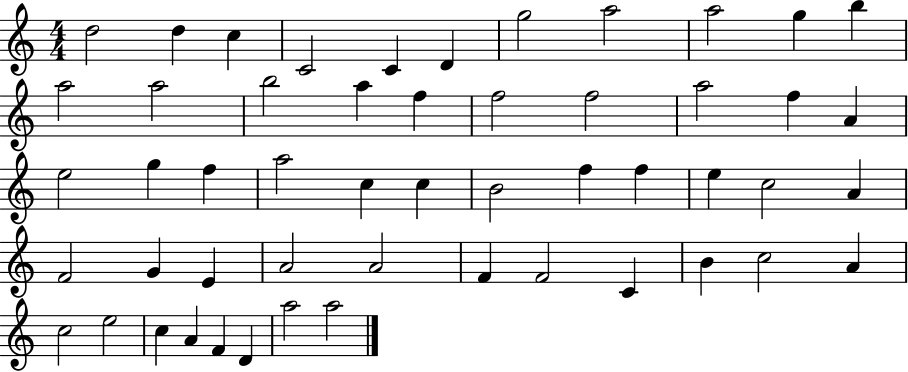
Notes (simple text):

D5/h D5/q C5/q C4/h C4/q D4/q G5/h A5/h A5/h G5/q B5/q A5/h A5/h B5/h A5/q F5/q F5/h F5/h A5/h F5/q A4/q E5/h G5/q F5/q A5/h C5/q C5/q B4/h F5/q F5/q E5/q C5/h A4/q F4/h G4/q E4/q A4/h A4/h F4/q F4/h C4/q B4/q C5/h A4/q C5/h E5/h C5/q A4/q F4/q D4/q A5/h A5/h